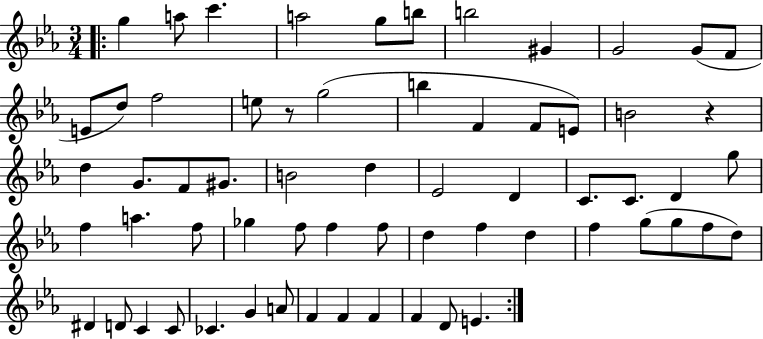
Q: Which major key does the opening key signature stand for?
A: Eb major